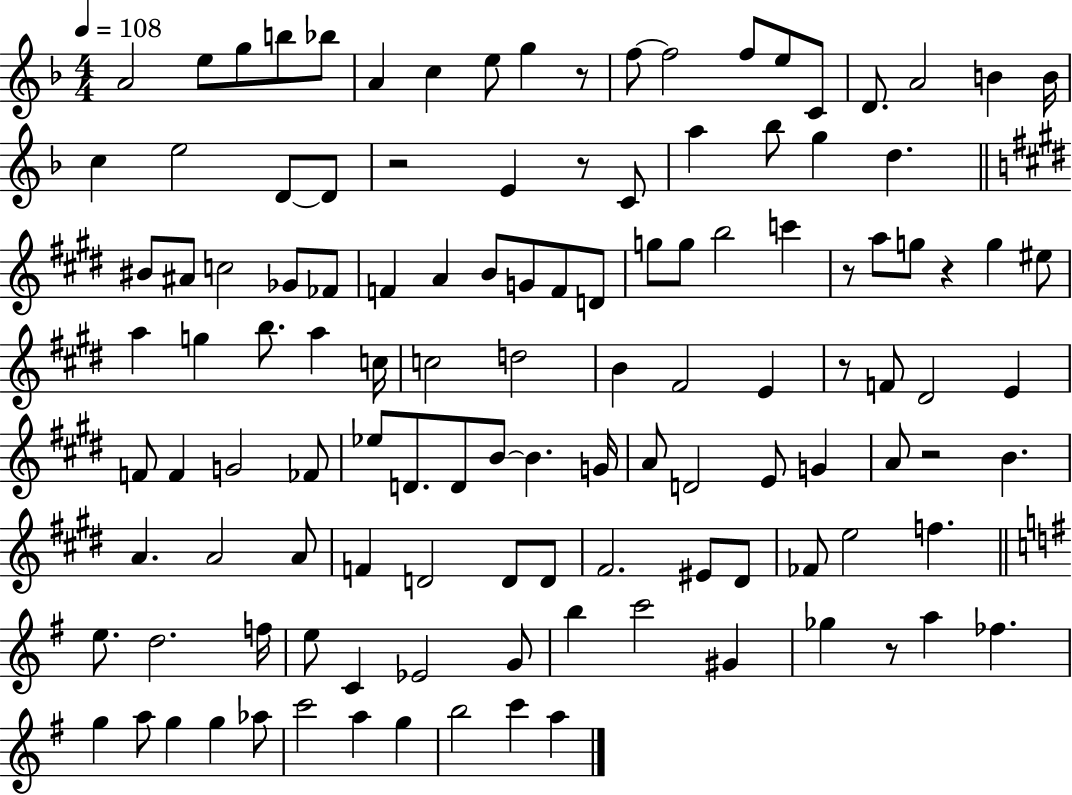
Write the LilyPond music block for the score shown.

{
  \clef treble
  \numericTimeSignature
  \time 4/4
  \key f \major
  \tempo 4 = 108
  a'2 e''8 g''8 b''8 bes''8 | a'4 c''4 e''8 g''4 r8 | f''8~ f''2 f''8 e''8 c'8 | d'8. a'2 b'4 b'16 | \break c''4 e''2 d'8~ d'8 | r2 e'4 r8 c'8 | a''4 bes''8 g''4 d''4. | \bar "||" \break \key e \major bis'8 ais'8 c''2 ges'8 fes'8 | f'4 a'4 b'8 g'8 f'8 d'8 | g''8 g''8 b''2 c'''4 | r8 a''8 g''8 r4 g''4 eis''8 | \break a''4 g''4 b''8. a''4 c''16 | c''2 d''2 | b'4 fis'2 e'4 | r8 f'8 dis'2 e'4 | \break f'8 f'4 g'2 fes'8 | ees''8 d'8. d'8 b'8~ b'4. g'16 | a'8 d'2 e'8 g'4 | a'8 r2 b'4. | \break a'4. a'2 a'8 | f'4 d'2 d'8 d'8 | fis'2. eis'8 dis'8 | fes'8 e''2 f''4. | \break \bar "||" \break \key e \minor e''8. d''2. f''16 | e''8 c'4 ees'2 g'8 | b''4 c'''2 gis'4 | ges''4 r8 a''4 fes''4. | \break g''4 a''8 g''4 g''4 aes''8 | c'''2 a''4 g''4 | b''2 c'''4 a''4 | \bar "|."
}